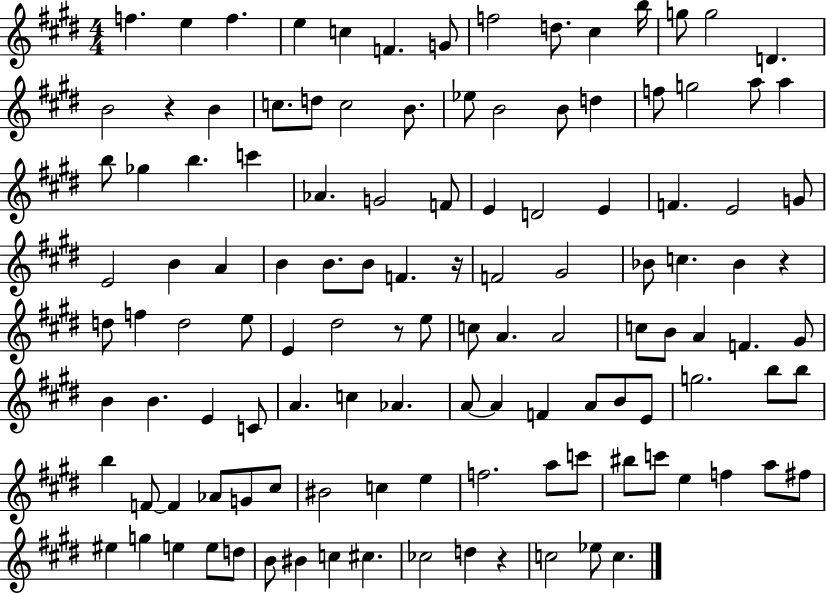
F5/q. E5/q F5/q. E5/q C5/q F4/q. G4/e F5/h D5/e. C#5/q B5/s G5/e G5/h D4/q. B4/h R/q B4/q C5/e. D5/e C5/h B4/e. Eb5/e B4/h B4/e D5/q F5/e G5/h A5/e A5/q B5/e Gb5/q B5/q. C6/q Ab4/q. G4/h F4/e E4/q D4/h E4/q F4/q. E4/h G4/e E4/h B4/q A4/q B4/q B4/e. B4/e F4/q. R/s F4/h G#4/h Bb4/e C5/q. Bb4/q R/q D5/e F5/q D5/h E5/e E4/q D#5/h R/e E5/e C5/e A4/q. A4/h C5/e B4/e A4/q F4/q. G#4/e B4/q B4/q. E4/q C4/e A4/q. C5/q Ab4/q. A4/e A4/q F4/q A4/e B4/e E4/e G5/h. B5/e B5/e B5/q F4/e F4/q Ab4/e G4/e C#5/e B#4/h C5/q E5/q F5/h. A5/e C6/e B#5/e C6/e E5/q F5/q A5/e F#5/e E#5/q G5/q E5/q E5/e D5/e B4/e B#4/q C5/q C#5/q. Cb5/h D5/q R/q C5/h Eb5/e C5/q.